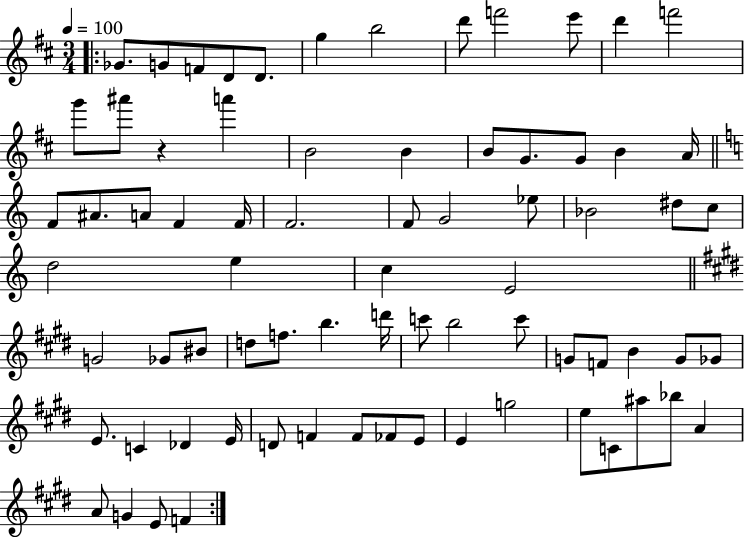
{
  \clef treble
  \numericTimeSignature
  \time 3/4
  \key d \major
  \tempo 4 = 100
  \repeat volta 2 { \bar ".|:" ges'8. g'8 f'8 d'8 d'8. | g''4 b''2 | d'''8 f'''2 e'''8 | d'''4 f'''2 | \break g'''8 ais'''8 r4 a'''4 | b'2 b'4 | b'8 g'8. g'8 b'4 a'16 | \bar "||" \break \key c \major f'8 ais'8. a'8 f'4 f'16 | f'2. | f'8 g'2 ees''8 | bes'2 dis''8 c''8 | \break d''2 e''4 | c''4 e'2 | \bar "||" \break \key e \major g'2 ges'8 bis'8 | d''8 f''8. b''4. d'''16 | c'''8 b''2 c'''8 | g'8 f'8 b'4 g'8 ges'8 | \break e'8. c'4 des'4 e'16 | d'8 f'4 f'8 fes'8 e'8 | e'4 g''2 | e''8 c'8 ais''8 bes''8 a'4 | \break a'8 g'4 e'8 f'4 | }
}